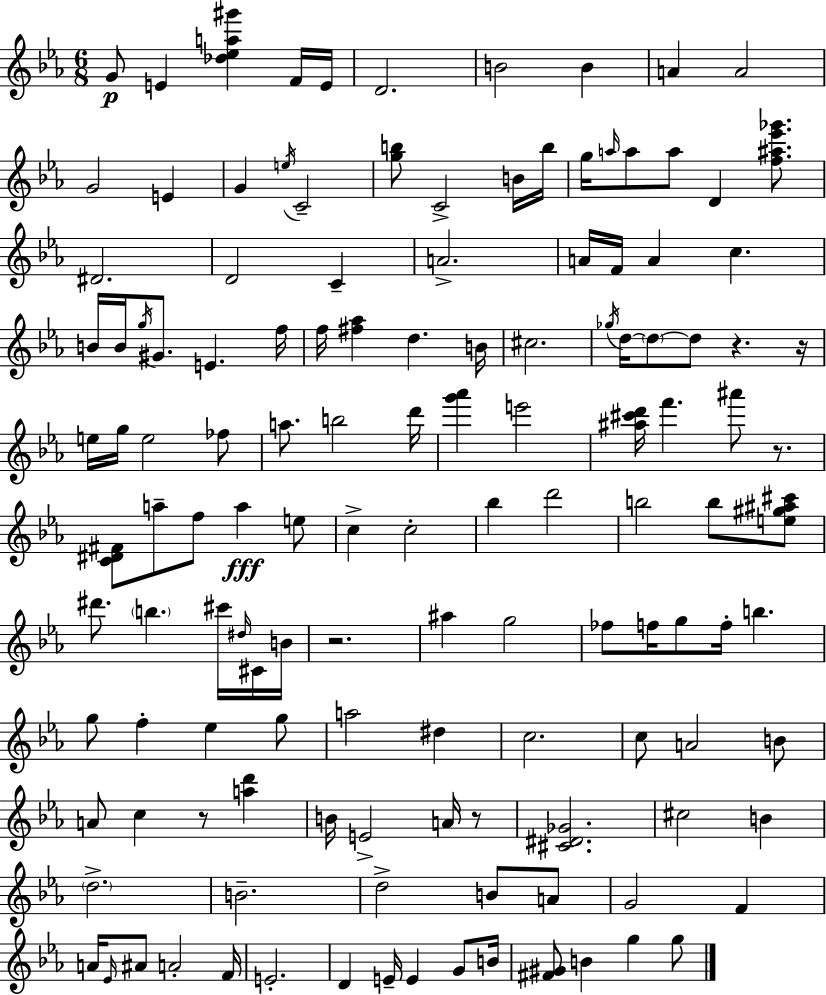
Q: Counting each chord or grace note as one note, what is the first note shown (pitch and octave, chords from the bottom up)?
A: G4